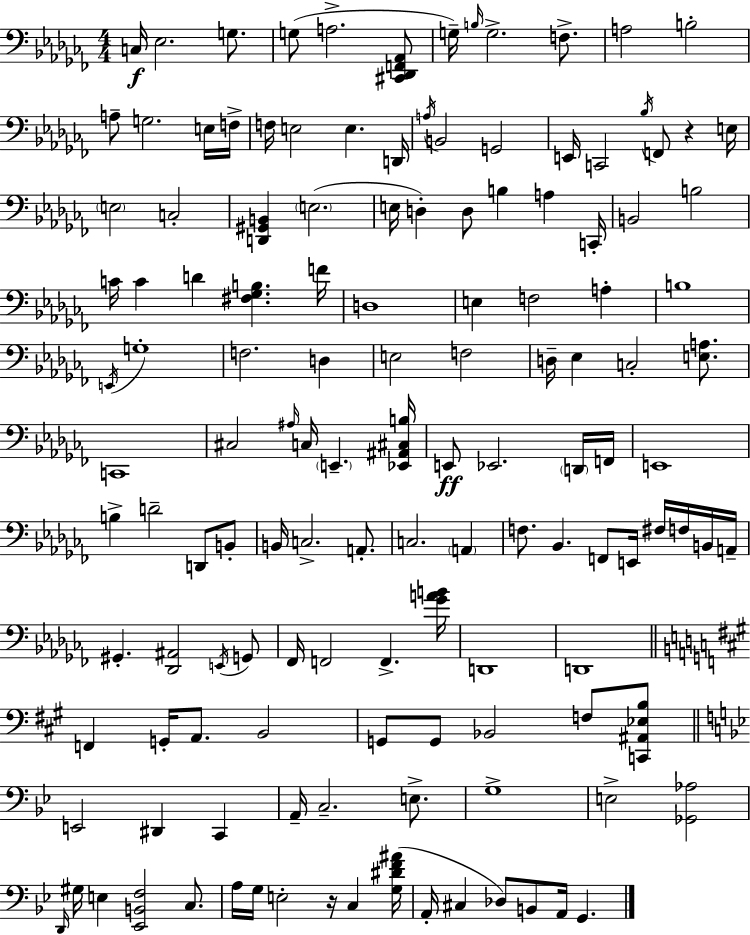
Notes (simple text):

C3/s Eb3/h. G3/e. G3/e A3/h. [C#2,Db2,F2,Ab2]/e G3/s {B3/s} G3/h. F3/e. A3/h B3/h A3/e G3/h. E3/s F3/s F3/s E3/h E3/q. D2/s {A3/s} B2/h G2/h E2/s C2/h {Bb3/s} F2/e R/q E3/s E3/h C3/h [D2,G#2,B2]/q E3/h. E3/s D3/q D3/e B3/q A3/q C2/s B2/h B3/h C4/s C4/q D4/q [F#3,Gb3,B3]/q. F4/s D3/w E3/q F3/h A3/q B3/w {E2/s} G3/w F3/h. D3/q E3/h F3/h D3/s Eb3/q C3/h [E3,A3]/e. C2/w C#3/h {A#3/s} C3/s E2/q. [Eb2,A#2,C#3,B3]/s E2/e Eb2/h. D2/s F2/s E2/w B3/q D4/h D2/e B2/e B2/s C3/h. A2/e. C3/h. A2/q F3/e. Bb2/q. F2/e E2/s F#3/s F3/s B2/s A2/s G#2/q. [Db2,A#2]/h {E2/s} G2/e Fb2/s F2/h F2/q. [Gb4,A4,B4]/s D2/w D2/w F2/q G2/s A2/e. B2/h G2/e G2/e Bb2/h F3/e [C2,A#2,Eb3,B3]/e E2/h D#2/q C2/q A2/s C3/h. E3/e. G3/w E3/h [Gb2,Ab3]/h {D2/s} G#3/s E3/q [Eb2,B2,F3]/h C3/e. A3/s G3/s E3/h R/s C3/q [G3,D#4,F4,A#4]/s A2/s C#3/q Db3/e B2/e A2/s G2/q.